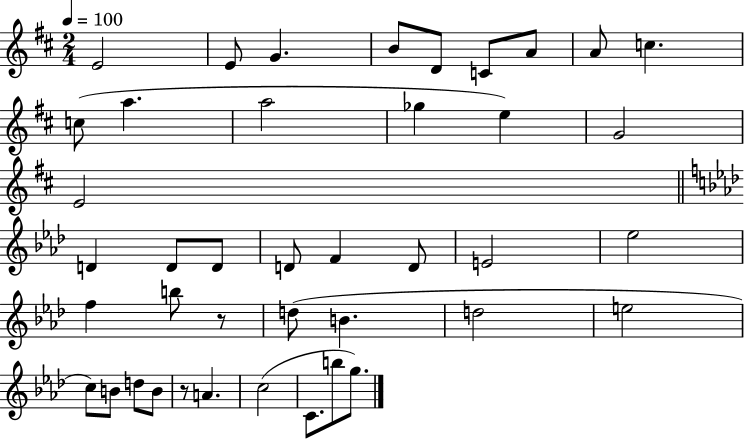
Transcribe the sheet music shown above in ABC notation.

X:1
T:
M:2/4
L:1/8
Q:1/4=100
K:D
E4 | E G3 | B D =C A | A =c3 |
(=c a3 | a4 | _g2 e2) | G4 |
E4 ||
K:Fm
=D2 =D =D | =D F2 =D | =E4 | e4 |
f2 =b z | (=d =B3 | =d4 | =e4 |
c) =B =d =B | z =A3 | (c4 | C3/2 =b g3/2) |]